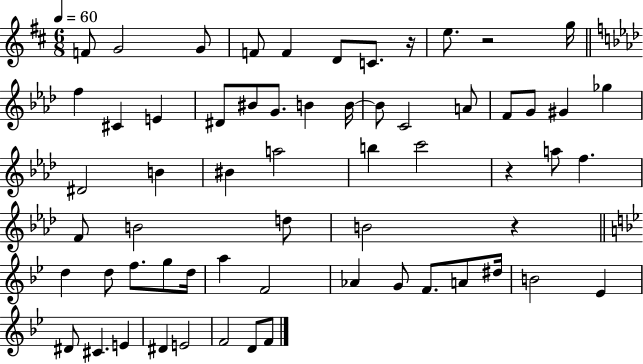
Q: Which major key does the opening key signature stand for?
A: D major